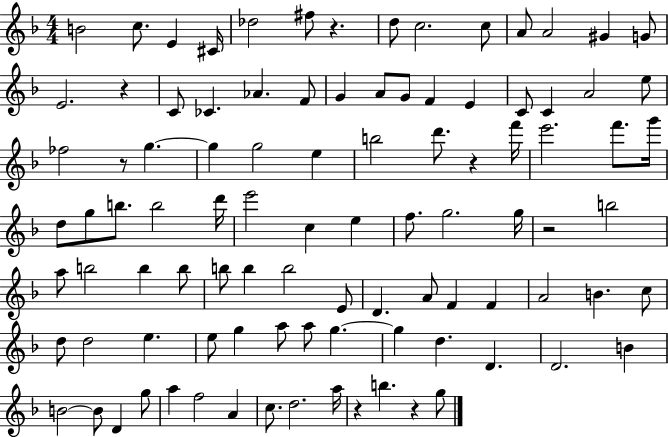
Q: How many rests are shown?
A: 7